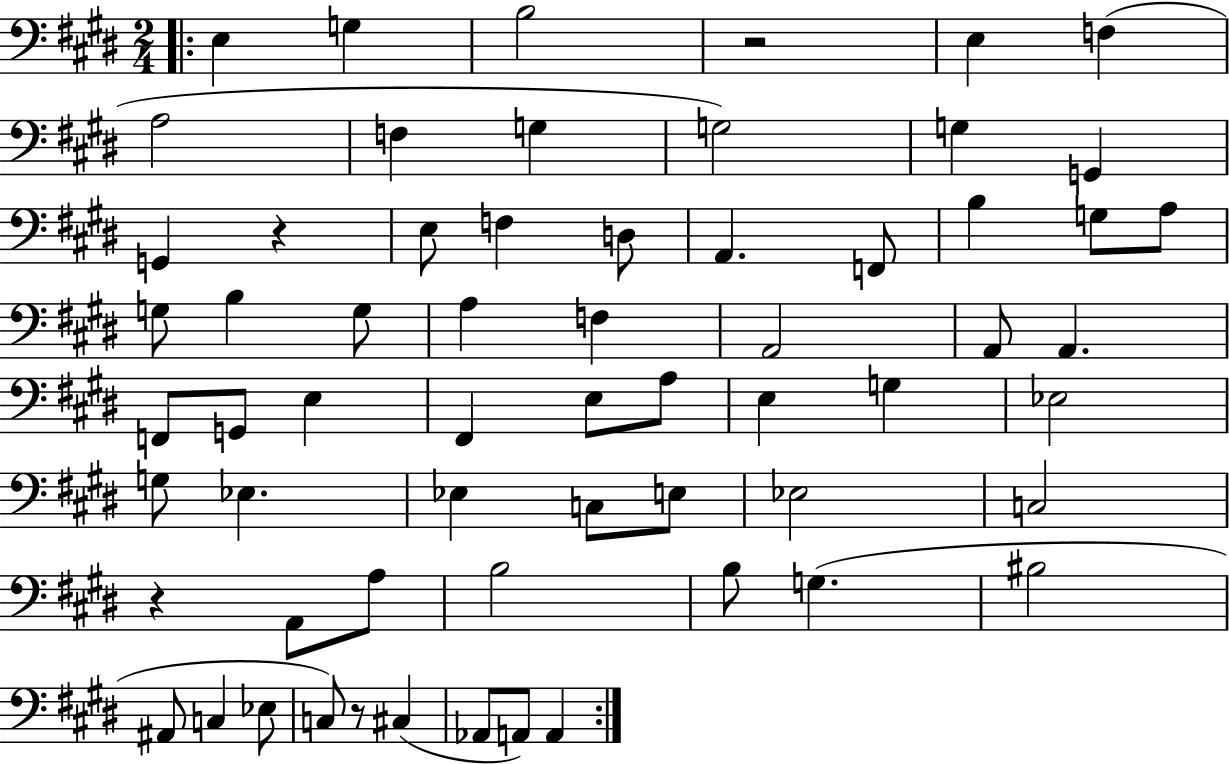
E3/q G3/q B3/h R/h E3/q F3/q A3/h F3/q G3/q G3/h G3/q G2/q G2/q R/q E3/e F3/q D3/e A2/q. F2/e B3/q G3/e A3/e G3/e B3/q G3/e A3/q F3/q A2/h A2/e A2/q. F2/e G2/e E3/q F#2/q E3/e A3/e E3/q G3/q Eb3/h G3/e Eb3/q. Eb3/q C3/e E3/e Eb3/h C3/h R/q A2/e A3/e B3/h B3/e G3/q. B#3/h A#2/e C3/q Eb3/e C3/e R/e C#3/q Ab2/e A2/e A2/q